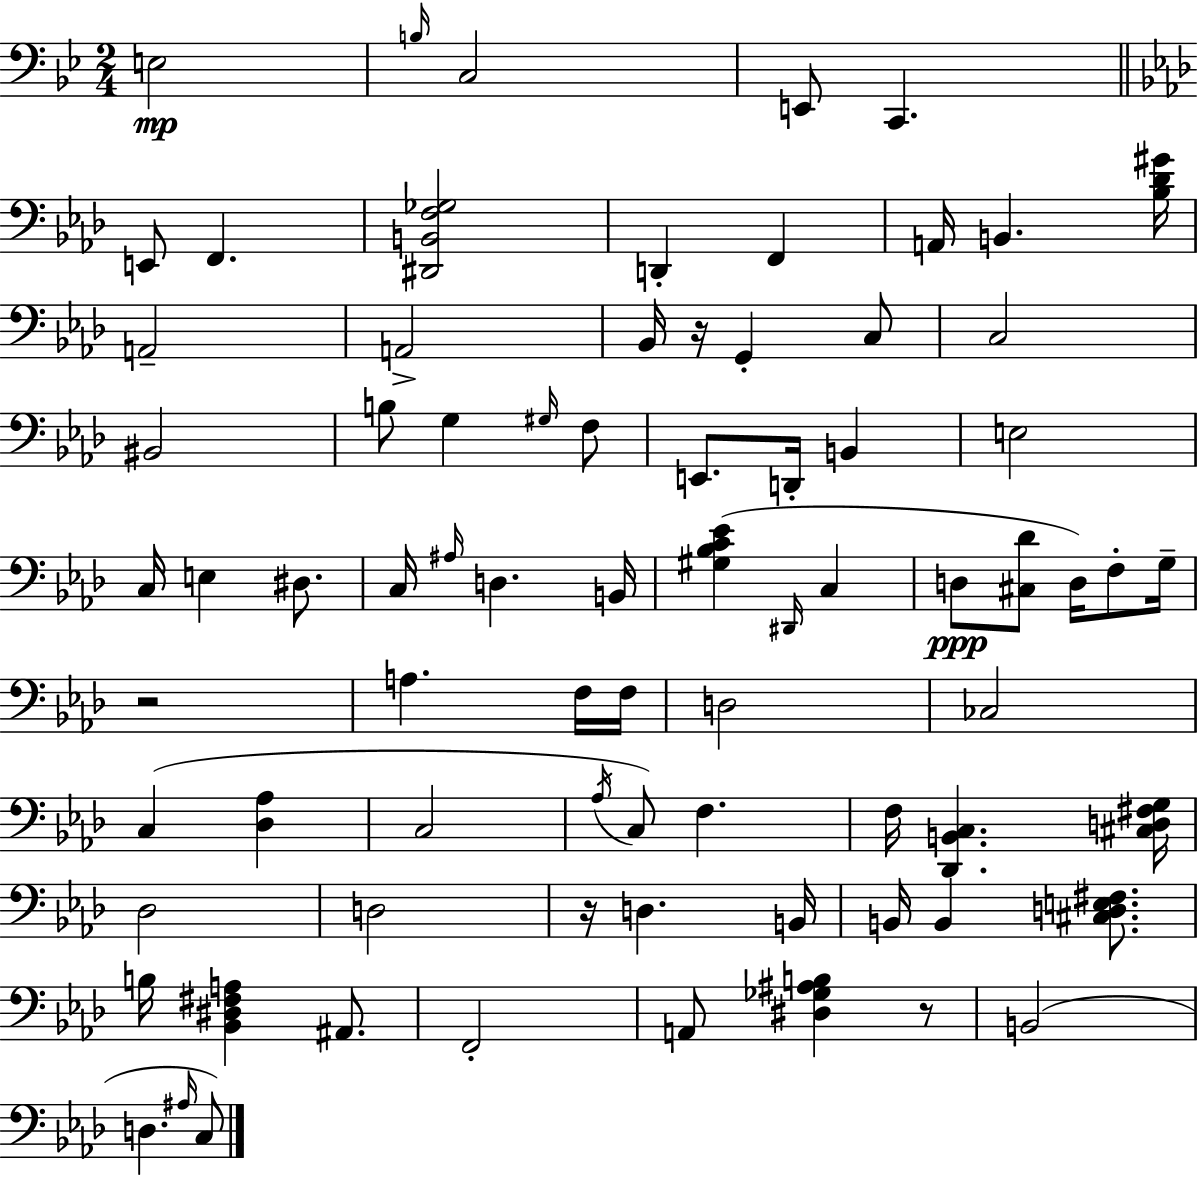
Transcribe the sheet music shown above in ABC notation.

X:1
T:
M:2/4
L:1/8
K:Gm clef=bass
!mp!=E,4 | {=B,/2} C,4 | =E,, C,,3 ||
K:Ab clef=bass
=E,, F,,3 | [^D,,=B,,F,_G,]4 | .=D,,2 F,,2 | =A,,/2 =B,,3 [_B,D^G]/2 |
!tenuto!=A,,4 | !accent!=A,,4 | B,,/2 z/2 .G,,2 C, | C,4 |
^B,,4 | =B, G,2 {^G,/2} F, | =E,,3/2 .=D,,/2 =B,,2 | =E,4 |
C,/2 =E,2 ^D,3/2 | C,/2 {^A,/2} =D,3 =B,,/2 | ([^G,B,CE]2 {^D,,/2} C,2 | !ppp!=D, [^C,_D] =D,/2) .F, !tenuto!G,/2 |
z4 | =A,3 F,/2 F,/2 | =D,4 | _C,4 |
(C,2 [D,A,]2 | C,4 | {/A,/2} C,) F,3 | F,/2 [D,,=B,,C,]3 [^C,=D,^F,G,]/2 |
D,4 | =D,4 | z/2 =D,3 =B,,/2 | =B,,/2 =B,,2 [^C,=D,=E,^F,]3/2 |
=B,/2 [_B,,^D,^F,=A,]2 ^A,,3/2 | .F,,4 | =A,, [^D,_G,^A,=B,]2 z | (=B,,4 |
=D,3 {^A,/2} C,) |]